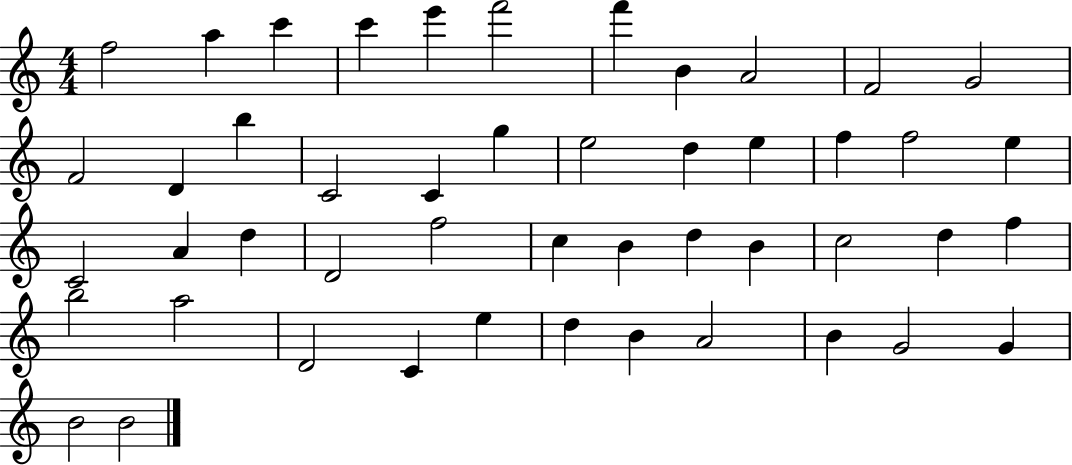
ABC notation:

X:1
T:
M:4/4
L:1/8
K:C
f4 a2 c'2 | c'2 e'2 f'4 | f'2 B2 A4 | F4 G4 |
F4 D2 b2 | C4 C2 g2 | e4 d2 e2 | f2 f4 e2 |
C4 A2 d2 | D4 f4 | c2 B2 d2 B2 | c4 d2 f2 |
b4 a4 | D4 C2 e2 | d2 B2 A4 | B2 G4 G2 |
B4 B4 |]